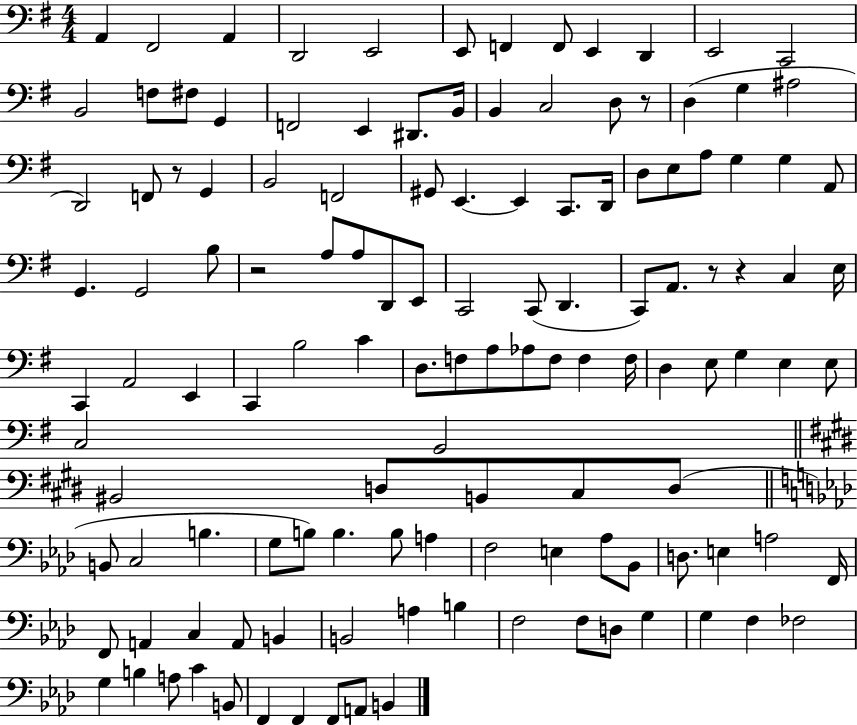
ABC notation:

X:1
T:
M:4/4
L:1/8
K:G clef=bass
A,,2 F,,4 A,,2 | D,,4 E,,4 | E,, =F,,2 =F,, E,,2 D,,2 | E,,4 C,,4 |
B,,4 =F, ^F, G,,2 | =F,,4 E,,2 ^D,,3/2 B,,/2 | B,,2 C,4 D, z | (D,2 G,2 ^A,4 |
D,,4) =F,, z G,,2 | B,,4 =F,,4 | ^G,, E,,3- E,,2 C,,3/2 D,,/2 | D, E, A, G,2 G,2 A,, |
G,,3 G,,4 B, | z4 A, A, D,, E,, | C,,4 (C,, D,,3 | C,,) A,,3/2 z z2 C,2 E,/2 |
C,,2 A,,4 E,,2 | C,,2 B,4 C2 | D,3/2 =F, A, _A, =F, =F,2 =F,/2 | D,2 E, G,2 E,2 E, |
C,4 B,,4 ||
K:E clef=bass
^B,,4 =D, =B,, C, (=D, ||
K:Ab clef=bass
=B,, C,4 =B,3 | G, =B,) =B,3 =B, =A,2 | F,4 =E,2 A, B,, | =D,3/2 =E,2 =A,4 F,,/2 |
F,, =A,,2 C,2 =A,, =B,,2 | =B,,4 =A,2 =B,2 | F,4 F, =D, G,2 | G,2 F,2 _F,4 |
G,2 =B,2 =A, C2 =B,, | F,,2 F,,2 F,, =A,, =B,,2 |]